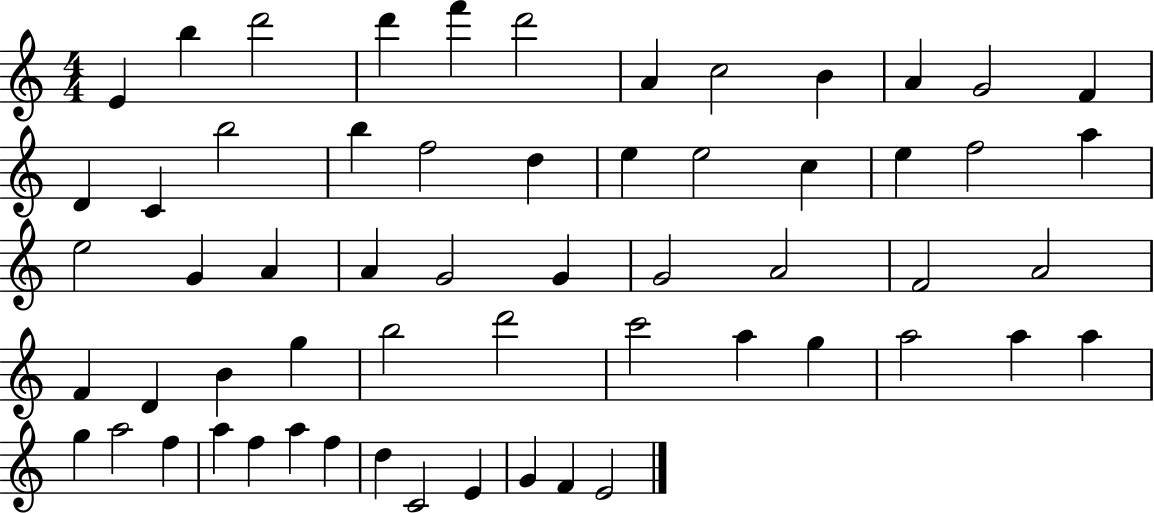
{
  \clef treble
  \numericTimeSignature
  \time 4/4
  \key c \major
  e'4 b''4 d'''2 | d'''4 f'''4 d'''2 | a'4 c''2 b'4 | a'4 g'2 f'4 | \break d'4 c'4 b''2 | b''4 f''2 d''4 | e''4 e''2 c''4 | e''4 f''2 a''4 | \break e''2 g'4 a'4 | a'4 g'2 g'4 | g'2 a'2 | f'2 a'2 | \break f'4 d'4 b'4 g''4 | b''2 d'''2 | c'''2 a''4 g''4 | a''2 a''4 a''4 | \break g''4 a''2 f''4 | a''4 f''4 a''4 f''4 | d''4 c'2 e'4 | g'4 f'4 e'2 | \break \bar "|."
}